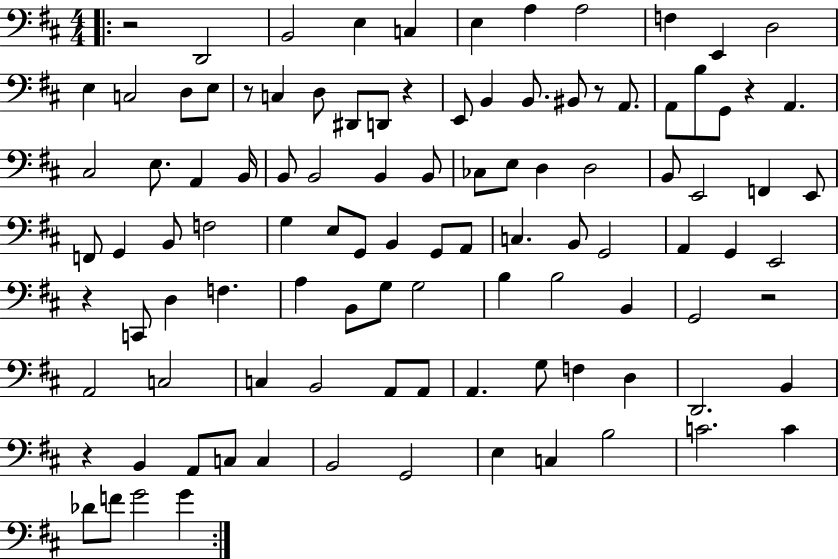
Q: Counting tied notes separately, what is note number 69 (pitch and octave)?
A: B2